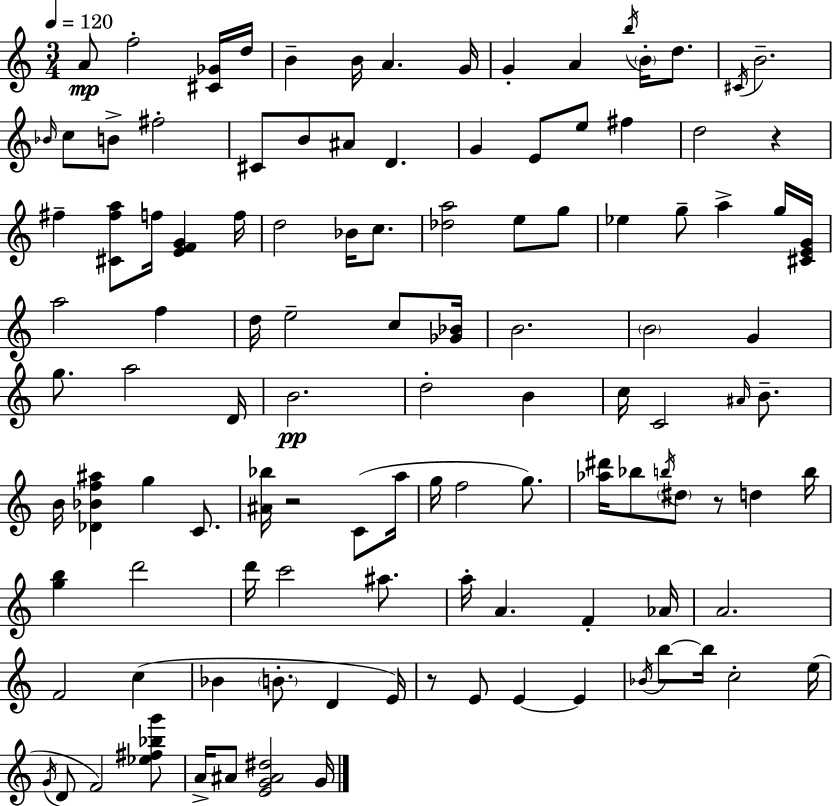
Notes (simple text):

A4/e F5/h [C#4,Gb4]/s D5/s B4/q B4/s A4/q. G4/s G4/q A4/q {B5/s} B4/s D5/e. {C#4/s} B4/h. {Bb4/s} C5/e B4/e F#5/h C#4/e B4/e A#4/e D4/q. G4/q E4/e E5/e F#5/q D5/h R/q F#5/q [C#4,F#5,A5]/e F5/s [E4,F4,G4]/q F5/s D5/h Bb4/s C5/e. [Db5,A5]/h E5/e G5/e Eb5/q G5/e A5/q G5/s [C#4,E4,G4]/s A5/h F5/q D5/s E5/h C5/e [Gb4,Bb4]/s B4/h. B4/h G4/q G5/e. A5/h D4/s B4/h. D5/h B4/q C5/s C4/h {A#4/s} B4/e. B4/s [Db4,Bb4,F5,A#5]/q G5/q C4/e. [A#4,Bb5]/s R/h C4/e A5/s G5/s F5/h G5/e. [Ab5,D#6]/s Bb5/e {B5/s} D#5/e R/e D5/q B5/s [G5,B5]/q D6/h D6/s C6/h A#5/e. A5/s A4/q. F4/q Ab4/s A4/h. F4/h C5/q Bb4/q B4/e. D4/q E4/s R/e E4/e E4/q E4/q {Bb4/s} B5/e B5/s C5/h E5/s {G4/s} D4/e F4/h [Eb5,F#5,Bb5,G6]/e A4/s A#4/e [E4,G4,A#4,D#5]/h G4/s